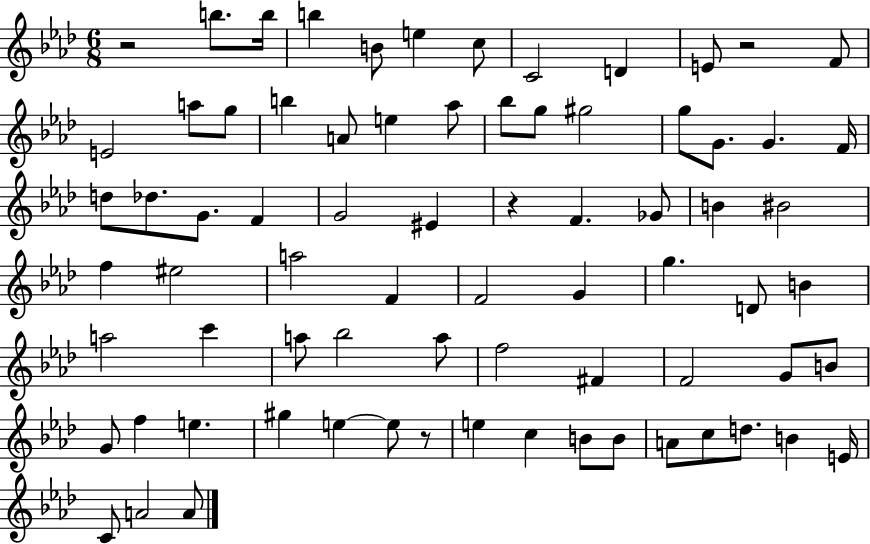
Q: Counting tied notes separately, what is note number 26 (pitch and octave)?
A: Db5